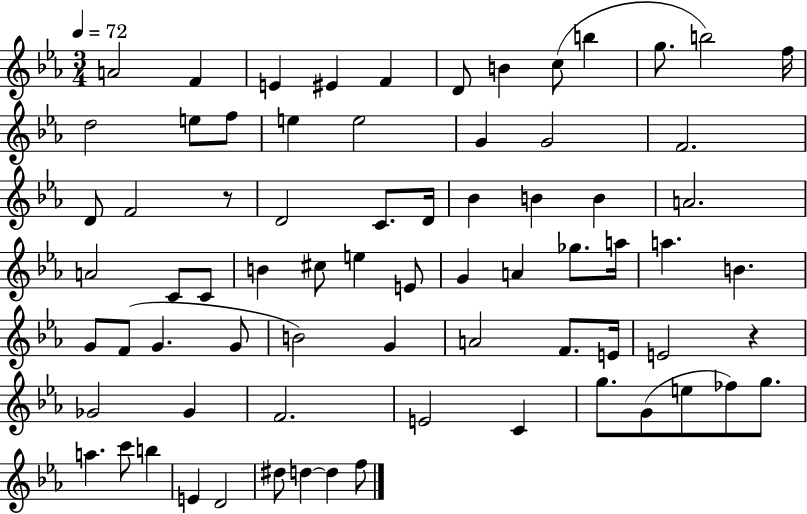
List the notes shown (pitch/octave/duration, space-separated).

A4/h F4/q E4/q E#4/q F4/q D4/e B4/q C5/e B5/q G5/e. B5/h F5/s D5/h E5/e F5/e E5/q E5/h G4/q G4/h F4/h. D4/e F4/h R/e D4/h C4/e. D4/s Bb4/q B4/q B4/q A4/h. A4/h C4/e C4/e B4/q C#5/e E5/q E4/e G4/q A4/q Gb5/e. A5/s A5/q. B4/q. G4/e F4/e G4/q. G4/e B4/h G4/q A4/h F4/e. E4/s E4/h R/q Gb4/h Gb4/q F4/h. E4/h C4/q G5/e. G4/e E5/e Fb5/e G5/e. A5/q. C6/e B5/q E4/q D4/h D#5/e D5/q D5/q F5/e